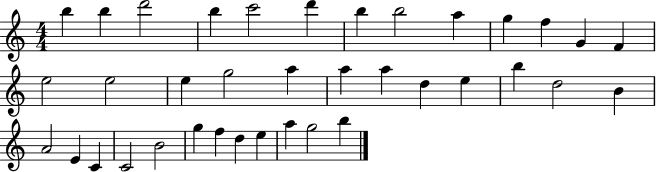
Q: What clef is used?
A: treble